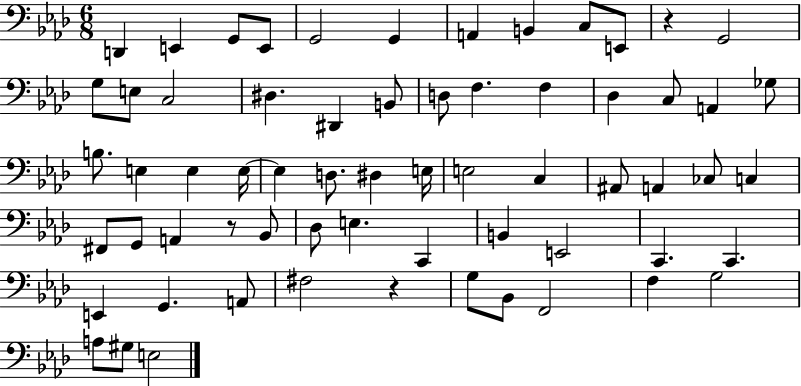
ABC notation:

X:1
T:
M:6/8
L:1/8
K:Ab clef=bass
=D,,2 =E,,2 G,, =E,, | G,,4 G,,2 | =A,,2 =B,,2 C, =E,, | z2 G,,4 |
G, =E, C,4 | ^D,3 ^D,,2 =B,, | =D, F,3 F,2 | D,2 C, =A,,2 _G, |
=B,3/2 =E,2 =E,2 =E,/2- | =E,2 =D,3/2 ^D,2 =E,/2 | =E,4 C,2 | ^A,, =A,,2 _C, =C,2 |
^F,, G,, =A,,2 z B,, | D, =E,3 C,,2 | =B,,2 =E,,4 | C,,3 C,,3 |
=E,,2 G,,3 =A,, | ^F,4 z2 | G, B,, F,,4 | F,2 G,4 |
=A, ^G, =E,4 |]